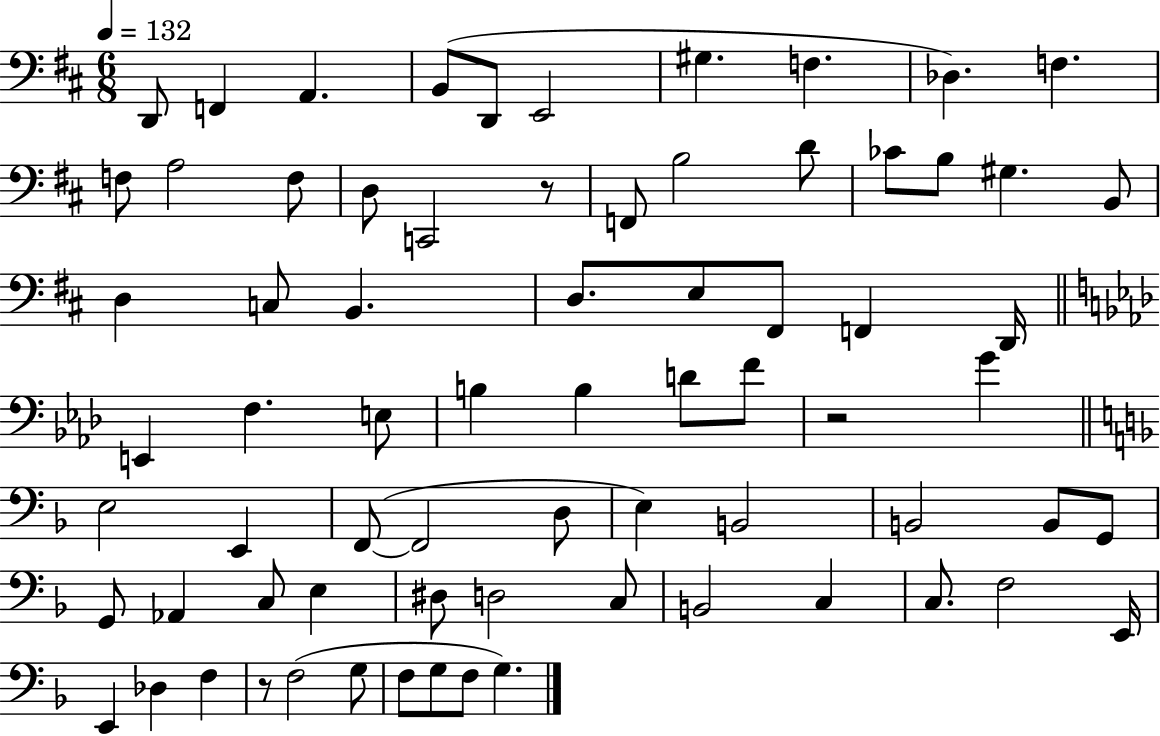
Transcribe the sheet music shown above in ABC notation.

X:1
T:
M:6/8
L:1/8
Q:1/4=132
K:D clef=bass
D,, =F,,2 A,,3 | (B,, D,, E,,4 | ^G,3 =F,3 | _D,3) =F,3 |
=F, A,4 =F, | D, =C,,4 z | =F,, B,4 D | _C B, ^G,3 B,, |
D,2 =C, B,,3 | D,3/2 E, F,, =F,,2 D,,/2 ||
K:Fm clef=bass
=E,,2 F,3 =E, | =B,2 =B,2 =D F | z4 G2 ||
K:F clef=bass
E,4 E,,2 | (F,,- F,,4 D, | E,2) =B,,4 | =B,,4 =B,, G,, |
G,, _A,,2 C, E,2 | ^D, =D,4 C, | =B,,4 C,2 | C,3/2 F,4 E,,/2 |
E,,2 _D,2 F,2 | z (F,4 G, | F, G, F, G,3) |]